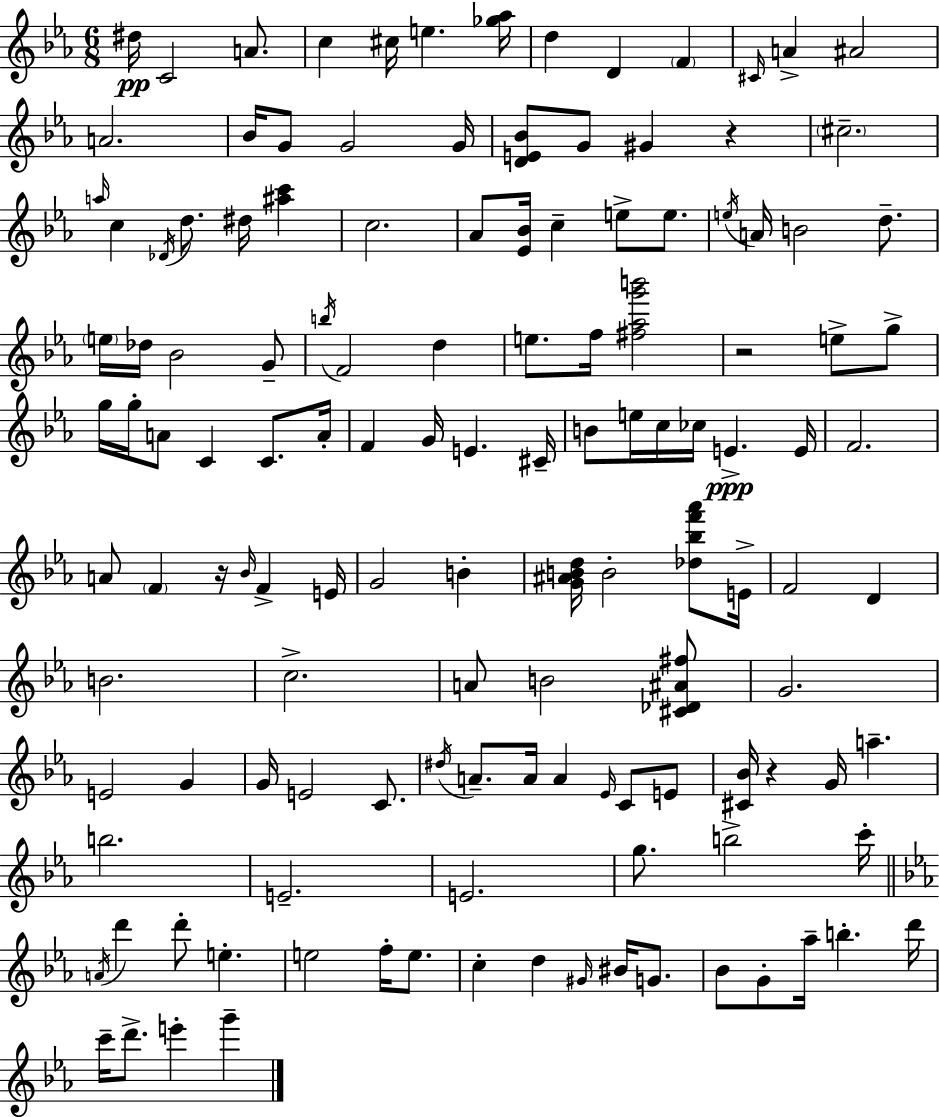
D#5/s C4/h A4/e. C5/q C#5/s E5/q. [Gb5,Ab5]/s D5/q D4/q F4/q {C#4/s} A4/q A#4/h A4/h. Bb4/s G4/e G4/h G4/s [D4,E4,Bb4]/e G4/e G#4/q R/q C#5/h. {A5/s} C5/q {Db4/s} D5/e. D#5/s [A#5,C6]/q C5/h. Ab4/e [Eb4,Bb4]/s C5/q E5/e E5/e. {E5/s} A4/s B4/h D5/e. E5/s Db5/s Bb4/h G4/e {B5/s} F4/h D5/q E5/e. F5/s [F#5,Ab5,G6,B6]/h R/h E5/e G5/e G5/s G5/s A4/e C4/q C4/e. A4/s F4/q G4/s E4/q. C#4/s B4/e E5/s C5/s Cb5/s E4/q. E4/s F4/h. A4/e F4/q R/s {Bb4/s} F4/q E4/s G4/h B4/q [G4,A#4,B4,D5]/s B4/h [Db5,Bb5,F6,Ab6]/e E4/s F4/h D4/q B4/h. C5/h. A4/e B4/h [C#4,Db4,A#4,F#5]/e G4/h. E4/h G4/q G4/s E4/h C4/e. {D#5/s} A4/e. A4/s A4/q {Eb4/s} C4/e E4/e [C#4,Bb4]/s R/q G4/s A5/q. B5/h. E4/h. E4/h. G5/e. B5/h C6/s {A4/s} D6/q D6/e E5/q. E5/h F5/s E5/e. C5/q D5/q {G#4/s} B#4/s G4/e. Bb4/e G4/e Ab5/s B5/q. D6/s C6/s D6/e. E6/q G6/q